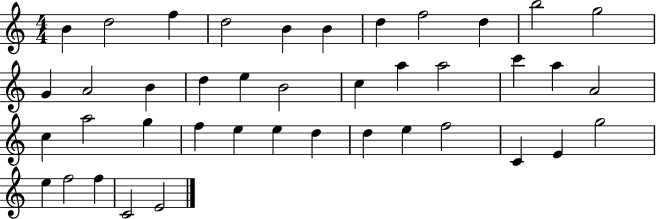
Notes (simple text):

B4/q D5/h F5/q D5/h B4/q B4/q D5/q F5/h D5/q B5/h G5/h G4/q A4/h B4/q D5/q E5/q B4/h C5/q A5/q A5/h C6/q A5/q A4/h C5/q A5/h G5/q F5/q E5/q E5/q D5/q D5/q E5/q F5/h C4/q E4/q G5/h E5/q F5/h F5/q C4/h E4/h